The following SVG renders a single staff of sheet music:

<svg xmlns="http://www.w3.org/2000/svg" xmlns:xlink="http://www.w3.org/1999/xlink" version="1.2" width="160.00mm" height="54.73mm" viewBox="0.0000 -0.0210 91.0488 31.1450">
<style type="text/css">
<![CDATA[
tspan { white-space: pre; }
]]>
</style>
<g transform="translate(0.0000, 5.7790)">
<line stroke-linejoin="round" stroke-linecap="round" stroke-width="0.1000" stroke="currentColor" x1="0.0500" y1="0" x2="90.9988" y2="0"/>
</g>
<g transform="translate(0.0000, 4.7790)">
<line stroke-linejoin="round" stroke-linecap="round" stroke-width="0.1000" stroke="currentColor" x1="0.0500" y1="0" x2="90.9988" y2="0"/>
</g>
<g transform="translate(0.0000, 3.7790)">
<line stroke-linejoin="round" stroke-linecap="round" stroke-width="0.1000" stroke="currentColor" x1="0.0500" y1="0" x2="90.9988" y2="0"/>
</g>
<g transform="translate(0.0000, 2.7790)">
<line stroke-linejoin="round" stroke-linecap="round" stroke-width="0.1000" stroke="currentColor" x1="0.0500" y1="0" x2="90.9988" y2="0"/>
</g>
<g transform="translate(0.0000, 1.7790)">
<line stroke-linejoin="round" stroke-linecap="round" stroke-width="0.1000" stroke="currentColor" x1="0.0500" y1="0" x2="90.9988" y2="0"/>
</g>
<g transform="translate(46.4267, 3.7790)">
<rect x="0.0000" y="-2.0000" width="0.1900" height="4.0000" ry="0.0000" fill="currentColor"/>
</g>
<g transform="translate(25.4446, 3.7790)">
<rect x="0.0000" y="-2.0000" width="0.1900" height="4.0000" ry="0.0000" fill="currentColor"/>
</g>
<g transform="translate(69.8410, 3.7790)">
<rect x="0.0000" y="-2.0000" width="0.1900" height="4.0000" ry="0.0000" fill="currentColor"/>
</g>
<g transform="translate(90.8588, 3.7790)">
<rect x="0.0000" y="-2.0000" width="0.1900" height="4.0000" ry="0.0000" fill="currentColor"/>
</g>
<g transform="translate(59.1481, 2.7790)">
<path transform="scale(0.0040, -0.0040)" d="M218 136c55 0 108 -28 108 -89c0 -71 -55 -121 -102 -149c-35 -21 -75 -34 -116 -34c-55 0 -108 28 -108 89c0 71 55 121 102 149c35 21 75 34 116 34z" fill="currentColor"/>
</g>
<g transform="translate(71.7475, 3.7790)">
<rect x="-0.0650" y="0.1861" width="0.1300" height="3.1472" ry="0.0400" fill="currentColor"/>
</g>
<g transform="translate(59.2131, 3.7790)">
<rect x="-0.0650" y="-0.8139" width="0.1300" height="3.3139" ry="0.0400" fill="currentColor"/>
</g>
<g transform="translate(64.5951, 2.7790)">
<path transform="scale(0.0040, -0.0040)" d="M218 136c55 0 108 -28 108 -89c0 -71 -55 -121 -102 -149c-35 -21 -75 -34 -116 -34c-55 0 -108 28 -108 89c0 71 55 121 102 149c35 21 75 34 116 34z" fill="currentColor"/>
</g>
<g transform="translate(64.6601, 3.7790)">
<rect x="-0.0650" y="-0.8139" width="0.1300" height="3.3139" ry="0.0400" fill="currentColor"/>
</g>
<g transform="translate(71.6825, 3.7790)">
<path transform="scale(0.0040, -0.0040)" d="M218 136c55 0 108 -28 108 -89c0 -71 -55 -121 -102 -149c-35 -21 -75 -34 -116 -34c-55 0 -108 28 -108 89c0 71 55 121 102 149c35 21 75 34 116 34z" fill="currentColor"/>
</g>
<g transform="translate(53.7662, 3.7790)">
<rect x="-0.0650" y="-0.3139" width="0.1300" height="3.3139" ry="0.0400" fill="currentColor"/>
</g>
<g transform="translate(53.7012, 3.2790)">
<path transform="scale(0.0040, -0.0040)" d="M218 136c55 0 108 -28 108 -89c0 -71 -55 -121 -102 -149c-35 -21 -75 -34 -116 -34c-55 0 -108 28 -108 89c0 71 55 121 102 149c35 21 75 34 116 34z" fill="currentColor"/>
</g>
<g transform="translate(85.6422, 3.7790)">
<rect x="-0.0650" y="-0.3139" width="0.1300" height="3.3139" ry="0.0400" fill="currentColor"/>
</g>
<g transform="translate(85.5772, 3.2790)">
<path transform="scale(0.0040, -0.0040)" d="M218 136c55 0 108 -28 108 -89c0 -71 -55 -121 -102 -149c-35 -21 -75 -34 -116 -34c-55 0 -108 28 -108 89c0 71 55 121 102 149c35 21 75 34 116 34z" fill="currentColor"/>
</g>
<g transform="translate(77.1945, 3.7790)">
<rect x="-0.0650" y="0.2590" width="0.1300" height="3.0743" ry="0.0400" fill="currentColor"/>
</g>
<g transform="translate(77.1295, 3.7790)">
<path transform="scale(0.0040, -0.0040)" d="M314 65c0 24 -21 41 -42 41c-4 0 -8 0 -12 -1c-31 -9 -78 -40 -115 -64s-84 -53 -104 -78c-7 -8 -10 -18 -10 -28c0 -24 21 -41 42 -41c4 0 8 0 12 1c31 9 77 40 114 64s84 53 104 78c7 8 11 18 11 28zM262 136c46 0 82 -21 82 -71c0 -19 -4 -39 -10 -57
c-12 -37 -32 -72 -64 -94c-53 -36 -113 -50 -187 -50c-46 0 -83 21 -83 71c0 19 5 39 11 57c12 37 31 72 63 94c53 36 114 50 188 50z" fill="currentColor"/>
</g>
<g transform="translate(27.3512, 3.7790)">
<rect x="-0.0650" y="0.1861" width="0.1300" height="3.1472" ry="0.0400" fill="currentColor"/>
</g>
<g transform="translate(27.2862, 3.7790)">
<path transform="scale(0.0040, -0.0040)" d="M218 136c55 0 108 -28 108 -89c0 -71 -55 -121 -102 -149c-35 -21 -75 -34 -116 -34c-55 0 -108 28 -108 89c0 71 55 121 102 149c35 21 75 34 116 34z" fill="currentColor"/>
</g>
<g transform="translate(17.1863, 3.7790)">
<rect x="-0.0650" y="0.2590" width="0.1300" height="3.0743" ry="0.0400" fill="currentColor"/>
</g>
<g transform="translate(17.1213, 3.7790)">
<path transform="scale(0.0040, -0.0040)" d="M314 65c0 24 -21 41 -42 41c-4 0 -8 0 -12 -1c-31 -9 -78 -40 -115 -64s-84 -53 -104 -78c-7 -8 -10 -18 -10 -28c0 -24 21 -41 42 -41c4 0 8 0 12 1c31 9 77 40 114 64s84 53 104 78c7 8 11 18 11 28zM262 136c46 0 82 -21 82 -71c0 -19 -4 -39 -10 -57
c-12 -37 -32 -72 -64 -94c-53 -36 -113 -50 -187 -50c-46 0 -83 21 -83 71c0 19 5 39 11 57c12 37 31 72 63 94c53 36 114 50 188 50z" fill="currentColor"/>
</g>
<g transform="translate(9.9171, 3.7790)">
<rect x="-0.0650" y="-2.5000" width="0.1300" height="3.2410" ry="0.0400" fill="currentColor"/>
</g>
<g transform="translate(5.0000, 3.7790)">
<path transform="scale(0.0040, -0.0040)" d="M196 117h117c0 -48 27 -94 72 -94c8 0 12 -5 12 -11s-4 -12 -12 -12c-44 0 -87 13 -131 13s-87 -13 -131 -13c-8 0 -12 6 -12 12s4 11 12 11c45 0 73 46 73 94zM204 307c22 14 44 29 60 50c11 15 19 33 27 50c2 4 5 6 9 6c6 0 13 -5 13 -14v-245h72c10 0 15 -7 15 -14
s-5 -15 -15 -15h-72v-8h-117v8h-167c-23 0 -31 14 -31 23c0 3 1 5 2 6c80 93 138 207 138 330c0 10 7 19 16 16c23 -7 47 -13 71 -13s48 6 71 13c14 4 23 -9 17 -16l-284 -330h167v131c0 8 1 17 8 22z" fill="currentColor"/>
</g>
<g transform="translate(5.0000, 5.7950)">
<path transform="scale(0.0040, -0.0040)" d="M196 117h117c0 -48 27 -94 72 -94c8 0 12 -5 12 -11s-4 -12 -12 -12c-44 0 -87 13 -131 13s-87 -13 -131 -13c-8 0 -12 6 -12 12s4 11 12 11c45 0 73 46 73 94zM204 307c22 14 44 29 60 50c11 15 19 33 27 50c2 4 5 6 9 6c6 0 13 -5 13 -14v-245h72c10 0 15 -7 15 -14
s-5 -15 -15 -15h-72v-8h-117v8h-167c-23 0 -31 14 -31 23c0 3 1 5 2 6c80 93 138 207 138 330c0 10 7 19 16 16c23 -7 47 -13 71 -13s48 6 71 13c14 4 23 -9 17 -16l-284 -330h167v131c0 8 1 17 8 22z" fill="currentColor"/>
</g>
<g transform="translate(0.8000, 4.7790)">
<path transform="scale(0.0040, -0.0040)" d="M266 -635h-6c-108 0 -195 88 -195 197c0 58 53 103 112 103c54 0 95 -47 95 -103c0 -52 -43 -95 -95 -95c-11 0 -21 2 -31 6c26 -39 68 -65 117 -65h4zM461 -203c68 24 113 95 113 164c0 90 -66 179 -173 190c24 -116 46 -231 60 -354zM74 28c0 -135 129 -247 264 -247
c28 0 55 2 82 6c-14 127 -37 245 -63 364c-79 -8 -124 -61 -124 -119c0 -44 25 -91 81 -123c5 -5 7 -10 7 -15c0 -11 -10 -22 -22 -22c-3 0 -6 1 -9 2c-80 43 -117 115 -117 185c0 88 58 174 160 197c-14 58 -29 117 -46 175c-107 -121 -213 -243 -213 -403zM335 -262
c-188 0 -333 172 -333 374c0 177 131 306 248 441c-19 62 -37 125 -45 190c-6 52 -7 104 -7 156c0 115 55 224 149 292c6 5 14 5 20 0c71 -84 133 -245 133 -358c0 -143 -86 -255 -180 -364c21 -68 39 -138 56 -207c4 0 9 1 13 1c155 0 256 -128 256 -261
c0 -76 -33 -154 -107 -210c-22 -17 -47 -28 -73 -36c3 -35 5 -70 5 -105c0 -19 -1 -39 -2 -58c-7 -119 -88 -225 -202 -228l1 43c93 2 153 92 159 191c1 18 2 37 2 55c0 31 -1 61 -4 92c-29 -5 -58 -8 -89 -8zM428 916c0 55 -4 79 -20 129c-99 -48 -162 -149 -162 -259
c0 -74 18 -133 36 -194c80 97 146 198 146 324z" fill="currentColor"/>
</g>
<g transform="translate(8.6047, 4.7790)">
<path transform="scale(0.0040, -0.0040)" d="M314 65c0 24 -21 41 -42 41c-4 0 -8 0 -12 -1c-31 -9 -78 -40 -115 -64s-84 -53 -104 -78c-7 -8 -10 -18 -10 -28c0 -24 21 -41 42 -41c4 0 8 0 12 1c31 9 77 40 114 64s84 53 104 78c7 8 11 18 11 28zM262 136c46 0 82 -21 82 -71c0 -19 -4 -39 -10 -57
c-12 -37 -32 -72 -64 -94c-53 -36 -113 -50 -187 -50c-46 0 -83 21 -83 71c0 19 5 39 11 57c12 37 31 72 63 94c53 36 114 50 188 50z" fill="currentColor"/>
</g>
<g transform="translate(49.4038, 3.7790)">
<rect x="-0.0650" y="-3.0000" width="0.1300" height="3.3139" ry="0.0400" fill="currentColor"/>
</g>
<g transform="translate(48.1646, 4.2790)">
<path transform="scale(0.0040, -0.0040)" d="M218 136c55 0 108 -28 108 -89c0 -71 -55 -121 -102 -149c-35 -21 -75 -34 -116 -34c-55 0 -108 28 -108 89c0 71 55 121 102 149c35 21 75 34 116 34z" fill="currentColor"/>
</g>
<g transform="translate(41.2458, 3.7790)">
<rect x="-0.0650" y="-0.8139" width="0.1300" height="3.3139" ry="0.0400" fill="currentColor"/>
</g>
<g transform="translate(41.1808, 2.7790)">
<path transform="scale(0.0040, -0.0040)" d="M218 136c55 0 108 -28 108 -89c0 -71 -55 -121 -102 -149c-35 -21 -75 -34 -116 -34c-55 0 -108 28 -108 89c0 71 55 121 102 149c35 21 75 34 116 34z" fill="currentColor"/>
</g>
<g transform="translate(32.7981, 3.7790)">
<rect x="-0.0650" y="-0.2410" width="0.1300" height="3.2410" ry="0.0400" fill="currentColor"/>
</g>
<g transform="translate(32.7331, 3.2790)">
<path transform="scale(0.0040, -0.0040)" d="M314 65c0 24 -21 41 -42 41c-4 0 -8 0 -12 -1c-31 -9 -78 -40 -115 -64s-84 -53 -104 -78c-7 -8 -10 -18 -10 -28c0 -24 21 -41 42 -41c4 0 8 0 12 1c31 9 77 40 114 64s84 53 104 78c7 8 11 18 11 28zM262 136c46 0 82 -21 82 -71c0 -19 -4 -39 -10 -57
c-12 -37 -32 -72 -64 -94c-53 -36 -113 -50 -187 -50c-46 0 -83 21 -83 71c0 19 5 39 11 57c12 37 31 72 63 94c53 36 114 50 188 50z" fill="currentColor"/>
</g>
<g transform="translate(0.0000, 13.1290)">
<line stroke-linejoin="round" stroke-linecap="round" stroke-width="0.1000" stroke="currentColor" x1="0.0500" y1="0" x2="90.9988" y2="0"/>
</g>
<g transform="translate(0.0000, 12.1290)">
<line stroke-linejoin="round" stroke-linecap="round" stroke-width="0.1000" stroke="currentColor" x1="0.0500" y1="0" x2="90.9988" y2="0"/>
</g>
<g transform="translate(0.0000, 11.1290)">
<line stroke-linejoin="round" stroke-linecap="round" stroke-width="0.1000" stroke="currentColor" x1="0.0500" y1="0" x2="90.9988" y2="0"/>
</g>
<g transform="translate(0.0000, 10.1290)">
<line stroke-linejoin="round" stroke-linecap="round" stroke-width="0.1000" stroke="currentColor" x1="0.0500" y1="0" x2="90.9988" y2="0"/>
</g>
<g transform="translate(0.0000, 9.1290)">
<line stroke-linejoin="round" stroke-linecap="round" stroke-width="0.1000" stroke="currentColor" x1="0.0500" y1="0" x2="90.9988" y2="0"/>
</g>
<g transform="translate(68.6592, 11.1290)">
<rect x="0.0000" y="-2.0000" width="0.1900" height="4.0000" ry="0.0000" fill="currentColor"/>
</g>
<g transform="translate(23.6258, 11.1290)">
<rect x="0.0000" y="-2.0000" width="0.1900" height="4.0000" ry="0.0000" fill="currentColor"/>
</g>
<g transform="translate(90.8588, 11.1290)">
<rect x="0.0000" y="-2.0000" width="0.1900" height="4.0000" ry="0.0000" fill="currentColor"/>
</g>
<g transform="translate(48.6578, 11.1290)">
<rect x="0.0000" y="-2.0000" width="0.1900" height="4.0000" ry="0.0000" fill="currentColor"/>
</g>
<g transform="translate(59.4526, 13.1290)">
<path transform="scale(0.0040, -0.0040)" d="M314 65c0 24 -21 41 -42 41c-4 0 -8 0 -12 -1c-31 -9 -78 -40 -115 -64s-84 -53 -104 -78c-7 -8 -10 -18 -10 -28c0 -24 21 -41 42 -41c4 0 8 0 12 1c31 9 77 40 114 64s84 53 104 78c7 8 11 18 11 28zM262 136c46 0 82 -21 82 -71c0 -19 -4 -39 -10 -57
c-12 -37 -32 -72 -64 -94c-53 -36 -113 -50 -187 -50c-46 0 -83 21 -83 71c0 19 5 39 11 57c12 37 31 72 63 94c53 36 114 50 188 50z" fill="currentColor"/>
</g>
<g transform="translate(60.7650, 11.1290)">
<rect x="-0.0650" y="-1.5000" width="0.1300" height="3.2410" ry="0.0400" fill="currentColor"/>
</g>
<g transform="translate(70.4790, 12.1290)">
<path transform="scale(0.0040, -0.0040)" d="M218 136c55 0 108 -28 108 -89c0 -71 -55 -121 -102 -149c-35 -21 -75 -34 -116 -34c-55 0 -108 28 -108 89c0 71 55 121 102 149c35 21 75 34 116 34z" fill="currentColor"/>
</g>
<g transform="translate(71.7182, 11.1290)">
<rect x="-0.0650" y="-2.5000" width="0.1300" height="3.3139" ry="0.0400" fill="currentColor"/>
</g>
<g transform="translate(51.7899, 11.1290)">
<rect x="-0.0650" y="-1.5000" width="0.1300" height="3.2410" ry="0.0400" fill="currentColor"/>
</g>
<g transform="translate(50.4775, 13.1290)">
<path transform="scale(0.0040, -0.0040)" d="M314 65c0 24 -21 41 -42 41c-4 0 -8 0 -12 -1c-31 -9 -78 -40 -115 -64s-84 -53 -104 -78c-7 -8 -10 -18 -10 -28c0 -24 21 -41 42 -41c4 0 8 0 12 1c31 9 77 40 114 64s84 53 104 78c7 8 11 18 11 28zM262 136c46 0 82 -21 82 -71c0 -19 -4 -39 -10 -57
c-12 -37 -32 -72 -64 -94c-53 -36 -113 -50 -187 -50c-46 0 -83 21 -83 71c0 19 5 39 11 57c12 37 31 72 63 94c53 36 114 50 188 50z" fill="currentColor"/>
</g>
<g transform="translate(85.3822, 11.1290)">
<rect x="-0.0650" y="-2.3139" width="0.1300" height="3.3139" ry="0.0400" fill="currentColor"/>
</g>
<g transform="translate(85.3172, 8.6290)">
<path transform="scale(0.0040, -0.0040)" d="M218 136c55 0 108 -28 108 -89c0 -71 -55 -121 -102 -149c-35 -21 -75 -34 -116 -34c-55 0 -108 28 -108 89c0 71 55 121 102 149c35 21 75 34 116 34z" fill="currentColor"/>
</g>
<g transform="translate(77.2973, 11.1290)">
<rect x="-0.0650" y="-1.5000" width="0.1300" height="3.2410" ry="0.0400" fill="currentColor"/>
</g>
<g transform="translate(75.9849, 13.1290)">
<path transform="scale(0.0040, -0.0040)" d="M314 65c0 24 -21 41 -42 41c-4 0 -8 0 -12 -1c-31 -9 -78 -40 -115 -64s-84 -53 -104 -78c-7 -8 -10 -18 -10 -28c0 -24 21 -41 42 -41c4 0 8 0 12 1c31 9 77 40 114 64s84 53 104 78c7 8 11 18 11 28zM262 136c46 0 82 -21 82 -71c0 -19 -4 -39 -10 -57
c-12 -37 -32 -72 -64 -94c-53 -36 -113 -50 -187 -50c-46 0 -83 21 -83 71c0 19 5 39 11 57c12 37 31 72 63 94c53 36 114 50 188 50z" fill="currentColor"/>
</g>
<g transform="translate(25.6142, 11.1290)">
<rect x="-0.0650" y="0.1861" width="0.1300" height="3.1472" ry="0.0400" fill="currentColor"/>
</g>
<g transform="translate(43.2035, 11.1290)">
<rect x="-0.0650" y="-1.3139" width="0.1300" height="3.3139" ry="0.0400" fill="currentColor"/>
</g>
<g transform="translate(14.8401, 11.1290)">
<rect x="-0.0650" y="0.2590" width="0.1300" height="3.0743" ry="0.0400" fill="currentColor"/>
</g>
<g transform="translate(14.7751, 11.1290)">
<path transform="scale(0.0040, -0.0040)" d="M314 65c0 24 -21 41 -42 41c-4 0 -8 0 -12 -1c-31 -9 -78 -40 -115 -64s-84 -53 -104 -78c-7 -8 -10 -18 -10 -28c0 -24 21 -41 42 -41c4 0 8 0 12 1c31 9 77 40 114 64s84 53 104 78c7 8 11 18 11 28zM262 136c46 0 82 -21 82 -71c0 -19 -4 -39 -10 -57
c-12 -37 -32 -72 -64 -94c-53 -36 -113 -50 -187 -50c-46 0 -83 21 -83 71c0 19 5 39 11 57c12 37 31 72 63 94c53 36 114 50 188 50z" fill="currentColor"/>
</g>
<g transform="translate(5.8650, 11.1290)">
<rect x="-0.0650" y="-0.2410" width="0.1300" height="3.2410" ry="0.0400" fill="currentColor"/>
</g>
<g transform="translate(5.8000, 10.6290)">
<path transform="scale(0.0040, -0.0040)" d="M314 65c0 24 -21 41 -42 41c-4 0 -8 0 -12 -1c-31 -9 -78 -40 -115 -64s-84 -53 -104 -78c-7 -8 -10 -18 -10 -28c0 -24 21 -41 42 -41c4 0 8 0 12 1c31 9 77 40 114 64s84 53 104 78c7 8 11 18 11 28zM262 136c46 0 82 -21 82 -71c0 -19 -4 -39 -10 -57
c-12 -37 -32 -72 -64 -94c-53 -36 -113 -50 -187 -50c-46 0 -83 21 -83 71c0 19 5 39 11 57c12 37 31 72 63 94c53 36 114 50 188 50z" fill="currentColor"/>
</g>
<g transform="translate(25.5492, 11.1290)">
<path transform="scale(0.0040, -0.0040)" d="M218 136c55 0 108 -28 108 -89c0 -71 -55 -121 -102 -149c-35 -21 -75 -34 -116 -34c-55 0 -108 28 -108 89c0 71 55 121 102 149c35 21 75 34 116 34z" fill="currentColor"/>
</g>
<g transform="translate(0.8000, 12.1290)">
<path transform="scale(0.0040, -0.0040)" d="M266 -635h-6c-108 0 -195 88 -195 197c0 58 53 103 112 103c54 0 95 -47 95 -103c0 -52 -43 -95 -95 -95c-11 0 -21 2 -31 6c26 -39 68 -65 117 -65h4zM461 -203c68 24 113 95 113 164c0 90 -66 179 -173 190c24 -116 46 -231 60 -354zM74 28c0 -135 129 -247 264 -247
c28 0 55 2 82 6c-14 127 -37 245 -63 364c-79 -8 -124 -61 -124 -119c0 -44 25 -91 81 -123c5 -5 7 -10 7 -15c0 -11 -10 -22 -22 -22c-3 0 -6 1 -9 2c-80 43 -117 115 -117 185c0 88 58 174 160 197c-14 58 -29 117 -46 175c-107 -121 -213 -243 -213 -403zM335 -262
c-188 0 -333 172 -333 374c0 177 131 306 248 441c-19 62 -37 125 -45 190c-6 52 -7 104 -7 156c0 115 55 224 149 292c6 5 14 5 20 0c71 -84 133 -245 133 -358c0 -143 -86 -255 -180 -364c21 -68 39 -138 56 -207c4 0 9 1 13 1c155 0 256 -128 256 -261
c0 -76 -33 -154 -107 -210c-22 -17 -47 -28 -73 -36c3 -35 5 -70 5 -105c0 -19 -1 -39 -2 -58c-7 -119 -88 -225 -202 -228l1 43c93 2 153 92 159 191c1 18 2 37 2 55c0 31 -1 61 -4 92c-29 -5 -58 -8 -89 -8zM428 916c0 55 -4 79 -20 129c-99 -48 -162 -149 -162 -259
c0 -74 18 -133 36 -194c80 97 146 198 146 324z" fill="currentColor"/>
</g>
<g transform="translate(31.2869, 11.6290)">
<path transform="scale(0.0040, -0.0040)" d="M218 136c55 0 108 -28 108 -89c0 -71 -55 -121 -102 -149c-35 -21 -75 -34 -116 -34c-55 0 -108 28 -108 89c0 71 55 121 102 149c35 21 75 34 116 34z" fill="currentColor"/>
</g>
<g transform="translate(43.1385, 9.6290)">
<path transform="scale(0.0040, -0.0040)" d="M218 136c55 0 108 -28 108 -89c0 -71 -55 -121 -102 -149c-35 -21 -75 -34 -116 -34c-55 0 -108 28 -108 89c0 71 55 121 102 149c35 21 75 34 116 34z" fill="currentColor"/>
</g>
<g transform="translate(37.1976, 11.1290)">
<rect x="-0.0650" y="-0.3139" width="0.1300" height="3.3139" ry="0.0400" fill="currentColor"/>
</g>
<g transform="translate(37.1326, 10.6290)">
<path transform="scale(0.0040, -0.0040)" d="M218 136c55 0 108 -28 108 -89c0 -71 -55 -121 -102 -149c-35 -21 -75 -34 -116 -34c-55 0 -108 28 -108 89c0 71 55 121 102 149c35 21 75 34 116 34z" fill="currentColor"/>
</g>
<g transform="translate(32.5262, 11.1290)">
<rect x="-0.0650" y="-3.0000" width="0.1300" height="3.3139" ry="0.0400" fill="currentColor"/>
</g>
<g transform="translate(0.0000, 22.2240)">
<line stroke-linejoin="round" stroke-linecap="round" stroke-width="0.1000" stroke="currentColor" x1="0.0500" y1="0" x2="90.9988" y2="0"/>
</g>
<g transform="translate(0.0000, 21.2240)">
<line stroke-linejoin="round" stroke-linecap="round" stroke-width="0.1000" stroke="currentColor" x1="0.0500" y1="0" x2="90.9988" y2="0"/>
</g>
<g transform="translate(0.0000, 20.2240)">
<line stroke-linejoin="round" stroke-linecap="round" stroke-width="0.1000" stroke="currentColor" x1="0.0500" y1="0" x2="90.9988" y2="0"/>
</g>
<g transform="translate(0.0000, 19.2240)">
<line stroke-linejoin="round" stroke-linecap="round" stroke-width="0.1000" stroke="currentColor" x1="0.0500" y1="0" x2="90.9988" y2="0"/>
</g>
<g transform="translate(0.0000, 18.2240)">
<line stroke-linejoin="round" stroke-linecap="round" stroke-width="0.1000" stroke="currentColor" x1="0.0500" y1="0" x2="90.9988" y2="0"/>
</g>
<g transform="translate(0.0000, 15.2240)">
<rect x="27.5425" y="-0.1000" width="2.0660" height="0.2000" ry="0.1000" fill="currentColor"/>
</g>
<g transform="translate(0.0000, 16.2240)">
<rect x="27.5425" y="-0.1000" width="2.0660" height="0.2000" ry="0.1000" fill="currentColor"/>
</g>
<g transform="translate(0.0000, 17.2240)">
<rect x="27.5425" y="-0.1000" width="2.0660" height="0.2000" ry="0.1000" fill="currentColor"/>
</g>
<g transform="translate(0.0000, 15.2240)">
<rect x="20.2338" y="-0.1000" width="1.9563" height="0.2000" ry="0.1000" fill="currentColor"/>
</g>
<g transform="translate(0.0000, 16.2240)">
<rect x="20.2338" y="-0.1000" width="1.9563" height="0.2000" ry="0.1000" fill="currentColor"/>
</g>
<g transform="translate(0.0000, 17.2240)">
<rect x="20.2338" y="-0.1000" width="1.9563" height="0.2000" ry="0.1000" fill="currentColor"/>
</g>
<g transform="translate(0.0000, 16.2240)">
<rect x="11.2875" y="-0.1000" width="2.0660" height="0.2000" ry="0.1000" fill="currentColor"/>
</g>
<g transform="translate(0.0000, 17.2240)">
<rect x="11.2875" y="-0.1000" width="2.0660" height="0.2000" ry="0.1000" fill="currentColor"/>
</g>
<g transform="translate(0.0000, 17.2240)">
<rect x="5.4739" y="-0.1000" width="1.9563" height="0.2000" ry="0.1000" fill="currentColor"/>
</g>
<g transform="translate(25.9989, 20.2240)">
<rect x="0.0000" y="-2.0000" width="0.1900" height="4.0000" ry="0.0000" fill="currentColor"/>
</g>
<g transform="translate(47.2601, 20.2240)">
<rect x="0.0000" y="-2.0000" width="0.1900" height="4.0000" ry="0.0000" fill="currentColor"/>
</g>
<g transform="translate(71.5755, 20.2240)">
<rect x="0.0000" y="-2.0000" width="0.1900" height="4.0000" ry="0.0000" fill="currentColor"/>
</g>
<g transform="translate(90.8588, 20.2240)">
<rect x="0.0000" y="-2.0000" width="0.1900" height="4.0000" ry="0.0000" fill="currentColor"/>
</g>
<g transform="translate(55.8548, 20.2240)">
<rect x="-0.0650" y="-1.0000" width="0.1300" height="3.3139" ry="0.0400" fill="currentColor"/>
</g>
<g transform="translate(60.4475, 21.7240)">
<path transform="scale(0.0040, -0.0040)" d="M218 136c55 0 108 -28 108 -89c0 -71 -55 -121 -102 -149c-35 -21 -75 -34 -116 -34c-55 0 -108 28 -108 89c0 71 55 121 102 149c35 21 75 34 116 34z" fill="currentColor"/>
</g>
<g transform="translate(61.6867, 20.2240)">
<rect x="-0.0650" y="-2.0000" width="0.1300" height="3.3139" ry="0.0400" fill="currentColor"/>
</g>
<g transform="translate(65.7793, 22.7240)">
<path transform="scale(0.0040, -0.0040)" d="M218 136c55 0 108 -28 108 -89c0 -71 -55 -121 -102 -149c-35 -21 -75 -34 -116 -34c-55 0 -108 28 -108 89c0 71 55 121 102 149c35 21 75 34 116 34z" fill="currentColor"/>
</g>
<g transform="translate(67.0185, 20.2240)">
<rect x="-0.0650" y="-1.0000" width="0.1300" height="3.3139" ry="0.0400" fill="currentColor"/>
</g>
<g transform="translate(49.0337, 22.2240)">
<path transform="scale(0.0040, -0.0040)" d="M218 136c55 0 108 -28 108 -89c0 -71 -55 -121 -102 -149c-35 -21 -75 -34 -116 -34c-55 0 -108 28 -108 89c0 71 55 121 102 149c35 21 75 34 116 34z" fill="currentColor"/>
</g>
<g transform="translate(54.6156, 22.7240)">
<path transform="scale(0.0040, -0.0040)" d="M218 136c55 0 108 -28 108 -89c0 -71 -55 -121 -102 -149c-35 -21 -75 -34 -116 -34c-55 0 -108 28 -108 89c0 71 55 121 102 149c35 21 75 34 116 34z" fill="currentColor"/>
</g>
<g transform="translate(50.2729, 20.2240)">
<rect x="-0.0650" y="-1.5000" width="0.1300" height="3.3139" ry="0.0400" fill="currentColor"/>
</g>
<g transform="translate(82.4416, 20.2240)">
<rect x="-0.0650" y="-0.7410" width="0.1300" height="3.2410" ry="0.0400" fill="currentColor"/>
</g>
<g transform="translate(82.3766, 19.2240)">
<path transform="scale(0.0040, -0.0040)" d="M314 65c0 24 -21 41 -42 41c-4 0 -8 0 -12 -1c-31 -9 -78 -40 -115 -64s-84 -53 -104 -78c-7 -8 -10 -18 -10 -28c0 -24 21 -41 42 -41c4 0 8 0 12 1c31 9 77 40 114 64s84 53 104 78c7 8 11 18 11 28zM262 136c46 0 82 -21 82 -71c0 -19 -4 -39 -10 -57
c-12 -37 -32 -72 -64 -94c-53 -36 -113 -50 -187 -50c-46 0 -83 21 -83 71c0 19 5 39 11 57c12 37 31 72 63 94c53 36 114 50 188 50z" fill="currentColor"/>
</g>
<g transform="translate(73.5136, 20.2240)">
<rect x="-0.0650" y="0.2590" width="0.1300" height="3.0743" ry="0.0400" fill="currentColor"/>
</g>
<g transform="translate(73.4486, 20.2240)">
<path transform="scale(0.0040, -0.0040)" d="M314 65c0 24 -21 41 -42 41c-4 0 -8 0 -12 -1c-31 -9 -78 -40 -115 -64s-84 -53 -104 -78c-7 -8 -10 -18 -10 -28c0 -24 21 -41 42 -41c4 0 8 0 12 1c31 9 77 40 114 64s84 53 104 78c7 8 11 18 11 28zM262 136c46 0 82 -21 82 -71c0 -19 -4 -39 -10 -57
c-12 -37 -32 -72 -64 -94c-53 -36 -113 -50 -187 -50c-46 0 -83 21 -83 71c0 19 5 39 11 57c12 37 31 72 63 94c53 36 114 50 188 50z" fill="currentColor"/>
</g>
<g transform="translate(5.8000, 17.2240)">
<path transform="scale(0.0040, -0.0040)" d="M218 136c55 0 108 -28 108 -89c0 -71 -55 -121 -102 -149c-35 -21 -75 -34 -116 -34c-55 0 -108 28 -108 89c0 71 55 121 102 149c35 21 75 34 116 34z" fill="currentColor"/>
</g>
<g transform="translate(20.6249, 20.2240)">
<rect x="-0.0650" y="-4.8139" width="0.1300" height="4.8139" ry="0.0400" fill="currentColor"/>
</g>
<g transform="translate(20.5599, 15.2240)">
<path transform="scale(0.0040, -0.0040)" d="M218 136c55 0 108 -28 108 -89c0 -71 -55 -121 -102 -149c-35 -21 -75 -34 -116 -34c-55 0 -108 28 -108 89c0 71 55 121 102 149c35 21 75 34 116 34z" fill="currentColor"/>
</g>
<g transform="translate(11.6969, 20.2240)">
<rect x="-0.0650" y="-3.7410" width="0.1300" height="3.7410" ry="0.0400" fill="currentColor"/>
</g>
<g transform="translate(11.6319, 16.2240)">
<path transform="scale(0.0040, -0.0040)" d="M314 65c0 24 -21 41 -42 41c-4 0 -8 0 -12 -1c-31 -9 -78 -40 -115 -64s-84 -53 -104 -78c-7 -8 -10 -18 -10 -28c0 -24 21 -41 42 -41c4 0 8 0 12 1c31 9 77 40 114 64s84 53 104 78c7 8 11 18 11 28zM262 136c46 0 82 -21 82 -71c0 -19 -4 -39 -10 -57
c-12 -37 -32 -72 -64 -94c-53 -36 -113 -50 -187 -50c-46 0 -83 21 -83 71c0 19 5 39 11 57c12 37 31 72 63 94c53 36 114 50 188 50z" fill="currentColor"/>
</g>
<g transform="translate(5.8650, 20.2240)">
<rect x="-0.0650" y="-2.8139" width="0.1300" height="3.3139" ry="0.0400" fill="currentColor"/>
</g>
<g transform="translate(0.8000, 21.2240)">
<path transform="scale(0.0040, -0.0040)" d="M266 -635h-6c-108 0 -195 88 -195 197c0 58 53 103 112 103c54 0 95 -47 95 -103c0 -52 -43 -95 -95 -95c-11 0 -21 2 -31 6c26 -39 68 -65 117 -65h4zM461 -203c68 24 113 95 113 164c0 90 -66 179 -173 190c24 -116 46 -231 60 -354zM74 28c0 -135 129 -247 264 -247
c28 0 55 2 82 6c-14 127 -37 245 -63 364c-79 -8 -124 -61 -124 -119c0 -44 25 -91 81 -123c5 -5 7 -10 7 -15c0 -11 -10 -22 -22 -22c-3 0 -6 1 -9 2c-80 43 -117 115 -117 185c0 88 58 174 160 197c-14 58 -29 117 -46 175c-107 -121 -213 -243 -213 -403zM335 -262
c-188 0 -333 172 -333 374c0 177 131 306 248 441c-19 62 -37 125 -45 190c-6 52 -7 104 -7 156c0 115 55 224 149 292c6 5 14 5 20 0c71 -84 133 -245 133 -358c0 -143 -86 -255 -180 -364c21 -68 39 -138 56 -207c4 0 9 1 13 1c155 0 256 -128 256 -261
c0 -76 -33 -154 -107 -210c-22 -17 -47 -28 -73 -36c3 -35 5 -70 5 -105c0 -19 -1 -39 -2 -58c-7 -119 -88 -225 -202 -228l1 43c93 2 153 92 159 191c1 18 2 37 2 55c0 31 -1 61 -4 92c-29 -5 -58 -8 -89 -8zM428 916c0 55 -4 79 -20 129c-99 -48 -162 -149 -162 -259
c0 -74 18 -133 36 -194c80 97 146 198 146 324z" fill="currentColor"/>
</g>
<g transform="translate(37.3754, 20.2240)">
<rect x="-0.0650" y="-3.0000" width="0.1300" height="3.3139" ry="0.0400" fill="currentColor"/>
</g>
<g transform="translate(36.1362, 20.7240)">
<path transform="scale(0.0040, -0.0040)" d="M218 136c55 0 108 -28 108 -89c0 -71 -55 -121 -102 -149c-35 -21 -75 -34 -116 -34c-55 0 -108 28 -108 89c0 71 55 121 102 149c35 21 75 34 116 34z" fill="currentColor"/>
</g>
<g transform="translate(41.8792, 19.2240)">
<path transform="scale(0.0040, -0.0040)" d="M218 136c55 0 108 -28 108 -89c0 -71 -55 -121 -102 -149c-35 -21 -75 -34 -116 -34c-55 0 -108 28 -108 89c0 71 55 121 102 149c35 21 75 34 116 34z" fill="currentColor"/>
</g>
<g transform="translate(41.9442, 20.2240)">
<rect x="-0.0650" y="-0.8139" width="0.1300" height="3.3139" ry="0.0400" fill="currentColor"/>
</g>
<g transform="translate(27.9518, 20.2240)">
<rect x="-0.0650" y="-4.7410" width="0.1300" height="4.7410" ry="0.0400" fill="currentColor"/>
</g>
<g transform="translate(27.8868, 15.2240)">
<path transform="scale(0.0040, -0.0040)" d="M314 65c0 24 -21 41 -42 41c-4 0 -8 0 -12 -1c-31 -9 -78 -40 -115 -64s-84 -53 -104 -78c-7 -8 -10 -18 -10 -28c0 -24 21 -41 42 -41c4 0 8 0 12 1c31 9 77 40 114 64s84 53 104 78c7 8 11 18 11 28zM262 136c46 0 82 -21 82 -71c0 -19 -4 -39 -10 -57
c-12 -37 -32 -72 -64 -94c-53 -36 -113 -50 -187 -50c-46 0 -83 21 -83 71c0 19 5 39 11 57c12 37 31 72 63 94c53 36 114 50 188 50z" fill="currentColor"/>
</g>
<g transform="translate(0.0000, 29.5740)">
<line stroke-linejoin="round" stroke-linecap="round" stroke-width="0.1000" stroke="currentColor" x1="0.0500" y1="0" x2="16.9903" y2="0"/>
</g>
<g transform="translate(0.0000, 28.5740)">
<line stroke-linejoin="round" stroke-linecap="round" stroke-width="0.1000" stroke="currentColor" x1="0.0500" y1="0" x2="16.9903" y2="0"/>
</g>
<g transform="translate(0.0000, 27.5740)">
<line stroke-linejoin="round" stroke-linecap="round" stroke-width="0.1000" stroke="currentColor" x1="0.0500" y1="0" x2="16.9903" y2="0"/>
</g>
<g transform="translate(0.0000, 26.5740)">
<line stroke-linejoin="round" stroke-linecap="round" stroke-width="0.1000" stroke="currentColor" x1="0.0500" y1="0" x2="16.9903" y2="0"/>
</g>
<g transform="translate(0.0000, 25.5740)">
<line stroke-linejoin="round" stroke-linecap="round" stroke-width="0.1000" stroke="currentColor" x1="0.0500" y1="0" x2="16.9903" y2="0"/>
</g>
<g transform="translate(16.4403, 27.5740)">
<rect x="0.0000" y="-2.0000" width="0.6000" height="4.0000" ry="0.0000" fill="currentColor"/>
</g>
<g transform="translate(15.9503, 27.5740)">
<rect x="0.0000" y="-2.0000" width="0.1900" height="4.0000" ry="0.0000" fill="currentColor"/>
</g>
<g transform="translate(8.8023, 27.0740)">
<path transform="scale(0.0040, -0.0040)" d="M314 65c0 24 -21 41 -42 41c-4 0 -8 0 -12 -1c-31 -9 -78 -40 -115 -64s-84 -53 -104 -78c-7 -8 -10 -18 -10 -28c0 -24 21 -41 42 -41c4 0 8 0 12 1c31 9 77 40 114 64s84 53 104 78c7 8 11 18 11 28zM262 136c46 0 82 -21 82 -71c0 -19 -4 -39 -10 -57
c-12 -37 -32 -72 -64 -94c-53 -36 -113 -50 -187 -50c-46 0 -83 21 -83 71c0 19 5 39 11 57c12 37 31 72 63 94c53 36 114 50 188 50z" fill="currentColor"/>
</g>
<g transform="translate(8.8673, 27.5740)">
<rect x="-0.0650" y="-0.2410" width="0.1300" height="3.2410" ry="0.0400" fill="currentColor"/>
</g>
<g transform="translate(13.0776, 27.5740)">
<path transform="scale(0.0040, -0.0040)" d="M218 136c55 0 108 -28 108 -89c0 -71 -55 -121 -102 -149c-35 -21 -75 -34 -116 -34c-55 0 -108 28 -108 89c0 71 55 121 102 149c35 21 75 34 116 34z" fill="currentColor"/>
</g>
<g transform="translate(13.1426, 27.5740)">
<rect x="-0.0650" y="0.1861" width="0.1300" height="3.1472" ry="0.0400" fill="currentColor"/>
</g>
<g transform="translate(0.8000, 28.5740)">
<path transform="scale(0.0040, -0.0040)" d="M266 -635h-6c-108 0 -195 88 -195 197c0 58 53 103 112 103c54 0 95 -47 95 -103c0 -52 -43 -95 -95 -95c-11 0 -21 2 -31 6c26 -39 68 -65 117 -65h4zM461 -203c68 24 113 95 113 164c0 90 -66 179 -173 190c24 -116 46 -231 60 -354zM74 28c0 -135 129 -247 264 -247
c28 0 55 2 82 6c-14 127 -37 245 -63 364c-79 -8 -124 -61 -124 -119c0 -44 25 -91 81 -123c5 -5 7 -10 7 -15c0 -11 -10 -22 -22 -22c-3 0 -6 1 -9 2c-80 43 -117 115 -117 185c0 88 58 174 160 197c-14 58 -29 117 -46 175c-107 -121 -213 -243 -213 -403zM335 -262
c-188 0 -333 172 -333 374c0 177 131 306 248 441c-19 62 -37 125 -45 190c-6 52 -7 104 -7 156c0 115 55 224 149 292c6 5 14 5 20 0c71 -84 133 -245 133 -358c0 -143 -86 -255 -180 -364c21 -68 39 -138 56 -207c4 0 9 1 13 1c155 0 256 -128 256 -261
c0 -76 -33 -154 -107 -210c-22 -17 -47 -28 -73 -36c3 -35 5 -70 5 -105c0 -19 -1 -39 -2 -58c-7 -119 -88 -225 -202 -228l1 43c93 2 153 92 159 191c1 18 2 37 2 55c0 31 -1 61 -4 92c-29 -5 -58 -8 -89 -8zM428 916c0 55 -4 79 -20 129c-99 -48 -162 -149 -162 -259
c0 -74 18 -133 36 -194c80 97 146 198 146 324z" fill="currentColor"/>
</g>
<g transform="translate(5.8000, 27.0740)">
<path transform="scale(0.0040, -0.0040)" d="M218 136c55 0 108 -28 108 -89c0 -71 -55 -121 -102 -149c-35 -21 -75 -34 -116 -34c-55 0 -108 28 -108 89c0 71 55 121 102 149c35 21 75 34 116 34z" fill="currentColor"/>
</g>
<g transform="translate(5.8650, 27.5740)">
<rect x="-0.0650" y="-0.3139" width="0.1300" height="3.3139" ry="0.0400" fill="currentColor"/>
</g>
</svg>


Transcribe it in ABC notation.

X:1
T:
M:4/4
L:1/8
K:C
G4 B4 | B2 c4 d2 | A2 c2 d2 d2 | B2 B4 c2 |
c4 B4 | B2 A2 c2 e2 | E4 E4 | G2 E4 g2 |
a2 c'4 e'2 | e'4 A2 d2 | E2 D2 F2 D2 | B4 d4 |
c2 c4 B2 |]